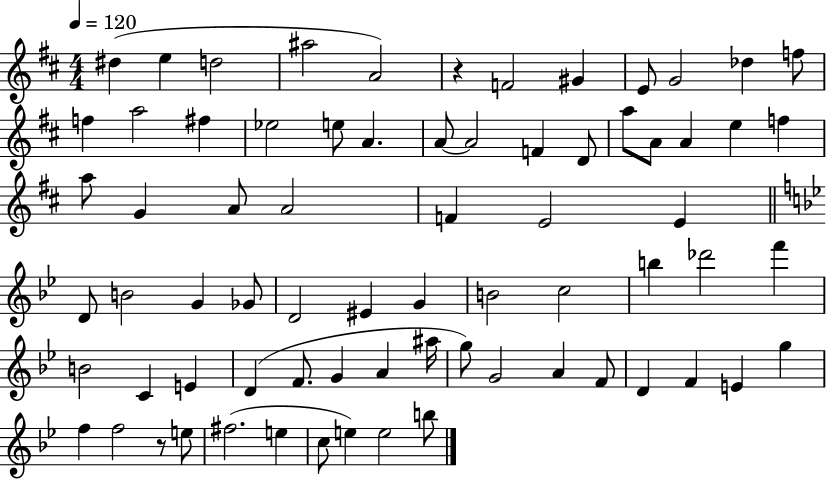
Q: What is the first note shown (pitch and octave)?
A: D#5